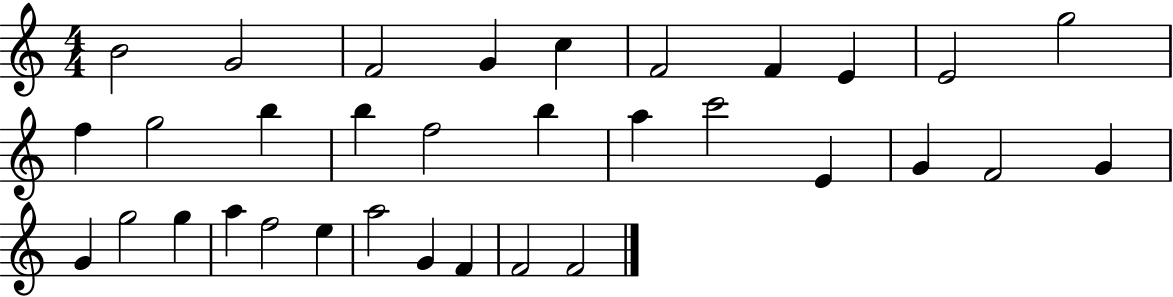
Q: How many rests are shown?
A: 0